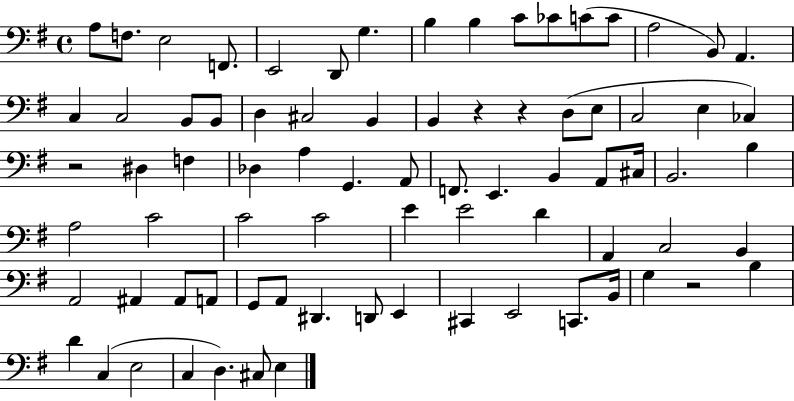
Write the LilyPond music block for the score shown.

{
  \clef bass
  \time 4/4
  \defaultTimeSignature
  \key g \major
  a8 f8. e2 f,8. | e,2 d,8 g4. | b4 b4 c'8 ces'8 c'8( c'8 | a2 b,8) a,4. | \break c4 c2 b,8 b,8 | d4 cis2 b,4 | b,4 r4 r4 d8( e8 | c2 e4 ces4) | \break r2 dis4 f4 | des4 a4 g,4. a,8 | f,8. e,4. b,4 a,8 cis16 | b,2. b4 | \break a2 c'2 | c'2 c'2 | e'4 e'2 d'4 | a,4 c2 b,4 | \break a,2 ais,4 ais,8 a,8 | g,8 a,8 dis,4. d,8 e,4 | cis,4 e,2 c,8. b,16 | g4 r2 b4 | \break d'4 c4( e2 | c4 d4.) cis8 e4 | \bar "|."
}